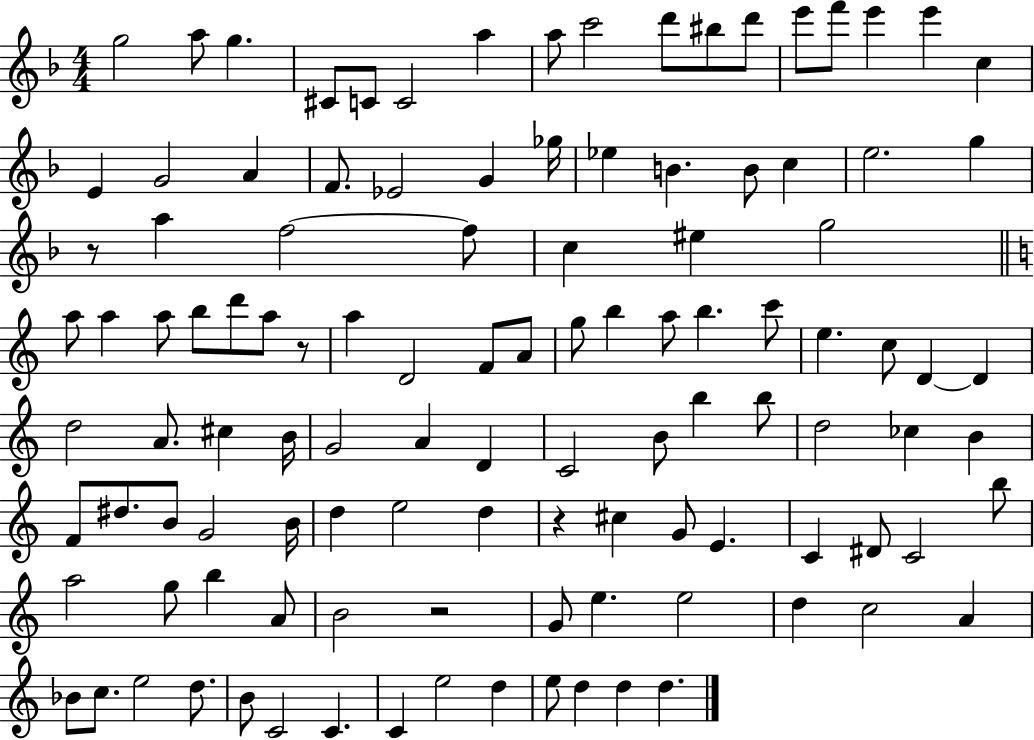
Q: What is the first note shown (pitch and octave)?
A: G5